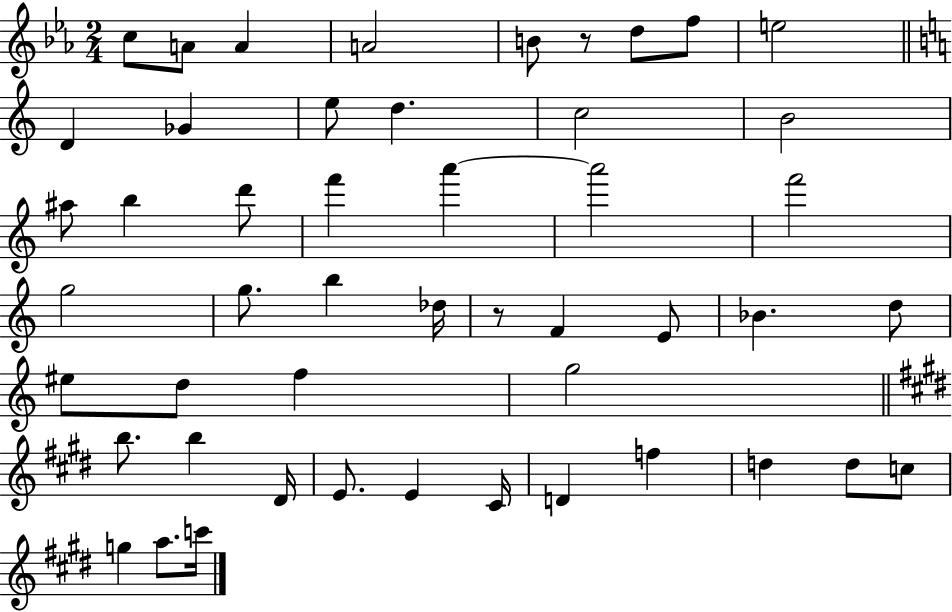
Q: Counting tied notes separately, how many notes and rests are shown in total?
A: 49